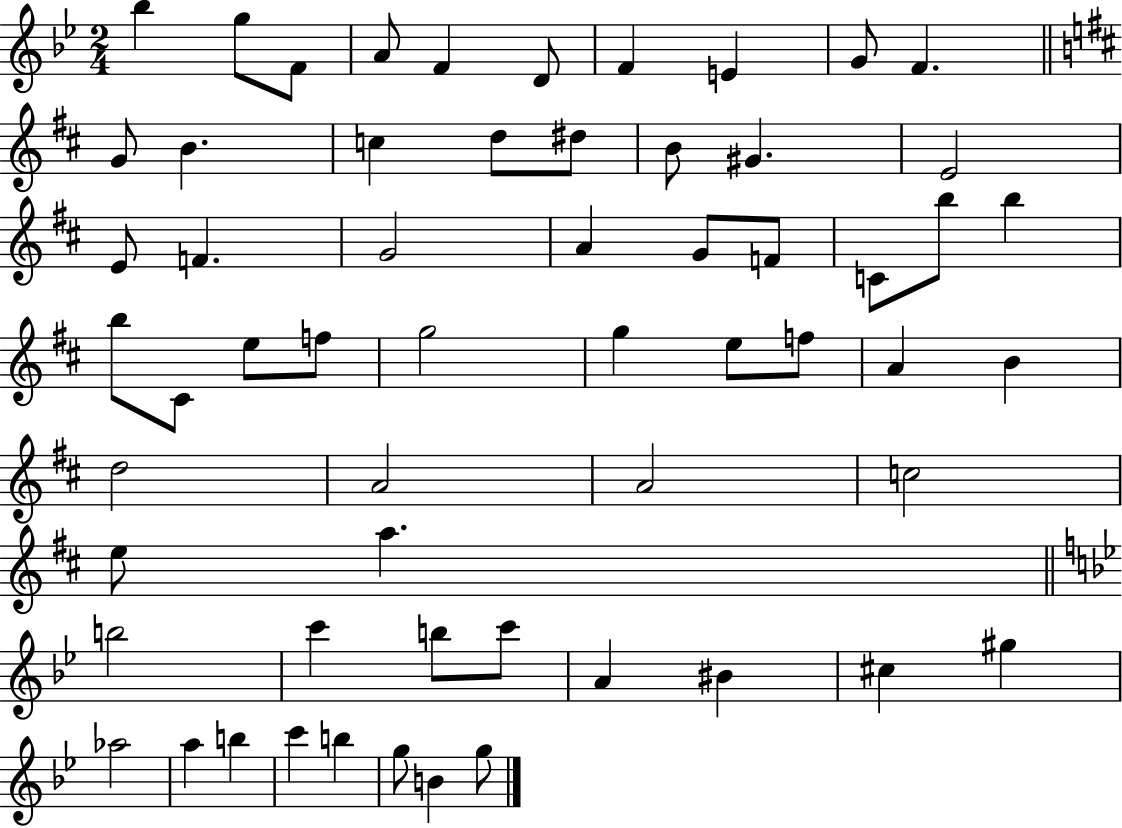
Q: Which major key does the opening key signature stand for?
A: Bb major